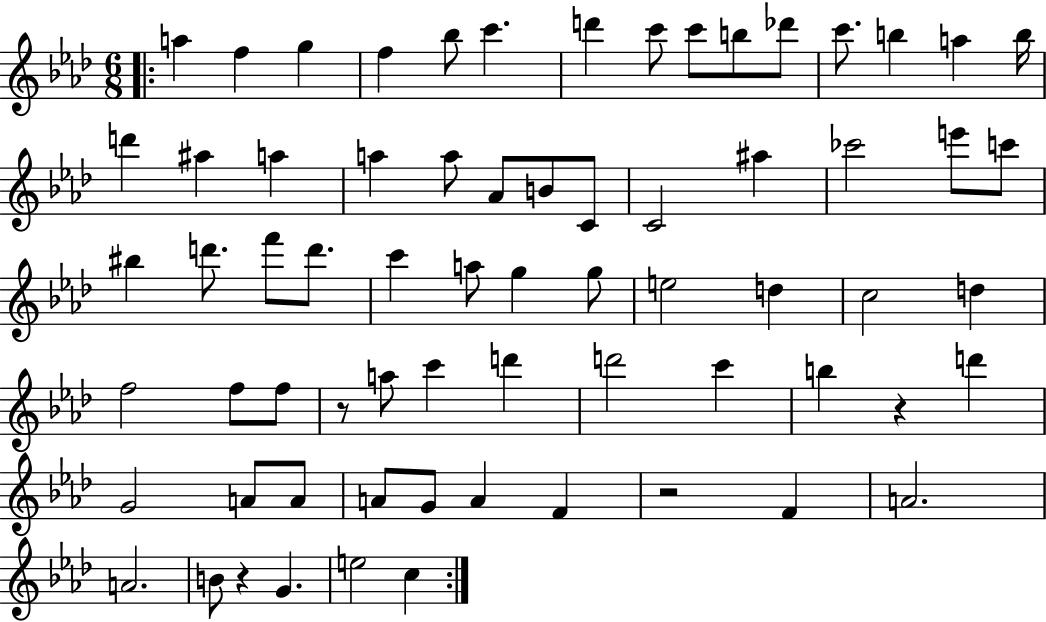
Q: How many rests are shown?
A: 4